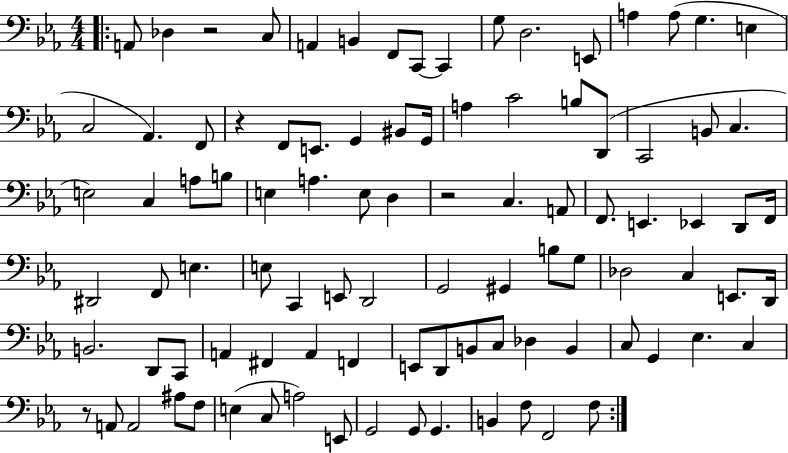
{
  \clef bass
  \numericTimeSignature
  \time 4/4
  \key ees \major
  \repeat volta 2 { \bar ".|:" a,8 des4 r2 c8 | a,4 b,4 f,8 c,8~ c,4 | g8 d2. e,8 | a4 a8( g4. e4 | \break c2 aes,4.) f,8 | r4 f,8 e,8. g,4 bis,8 g,16 | a4 c'2 b8 d,8( | c,2 b,8 c4. | \break e2) c4 a8 b8 | e4 a4. e8 d4 | r2 c4. a,8 | f,8. e,4. ees,4 d,8 f,16 | \break dis,2 f,8 e4. | e8 c,4 e,8 d,2 | g,2 gis,4 b8 g8 | des2 c4 e,8. d,16 | \break b,2. d,8 c,8 | a,4 fis,4 a,4 f,4 | e,8 d,8 b,8 c8 des4 b,4 | c8 g,4 ees4. c4 | \break r8 a,8 a,2 ais8 f8 | e4( c8 a2) e,8 | g,2 g,8 g,4. | b,4 f8 f,2 f8 | \break }
}